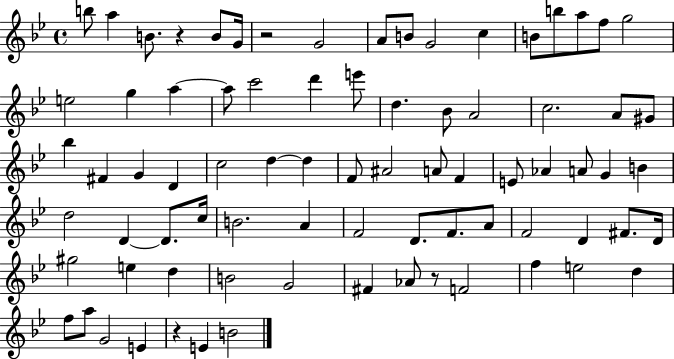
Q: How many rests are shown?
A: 4